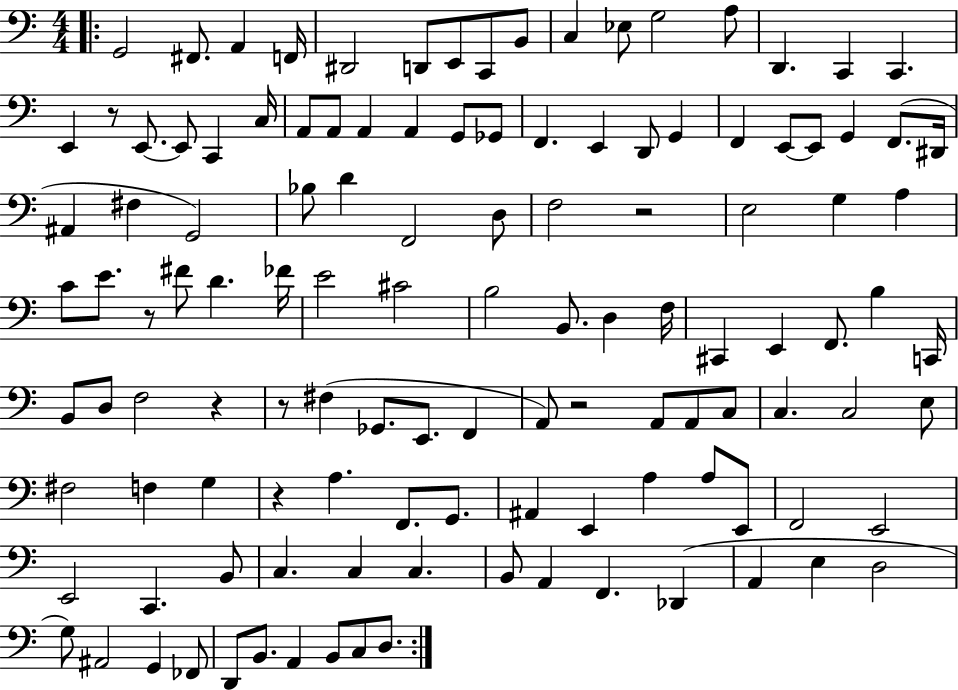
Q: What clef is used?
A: bass